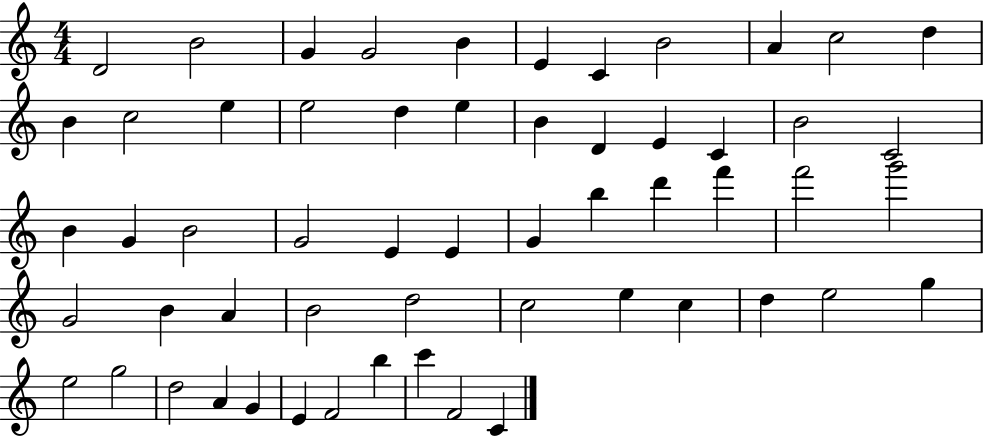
{
  \clef treble
  \numericTimeSignature
  \time 4/4
  \key c \major
  d'2 b'2 | g'4 g'2 b'4 | e'4 c'4 b'2 | a'4 c''2 d''4 | \break b'4 c''2 e''4 | e''2 d''4 e''4 | b'4 d'4 e'4 c'4 | b'2 c'2 | \break b'4 g'4 b'2 | g'2 e'4 e'4 | g'4 b''4 d'''4 f'''4 | f'''2 g'''2 | \break g'2 b'4 a'4 | b'2 d''2 | c''2 e''4 c''4 | d''4 e''2 g''4 | \break e''2 g''2 | d''2 a'4 g'4 | e'4 f'2 b''4 | c'''4 f'2 c'4 | \break \bar "|."
}